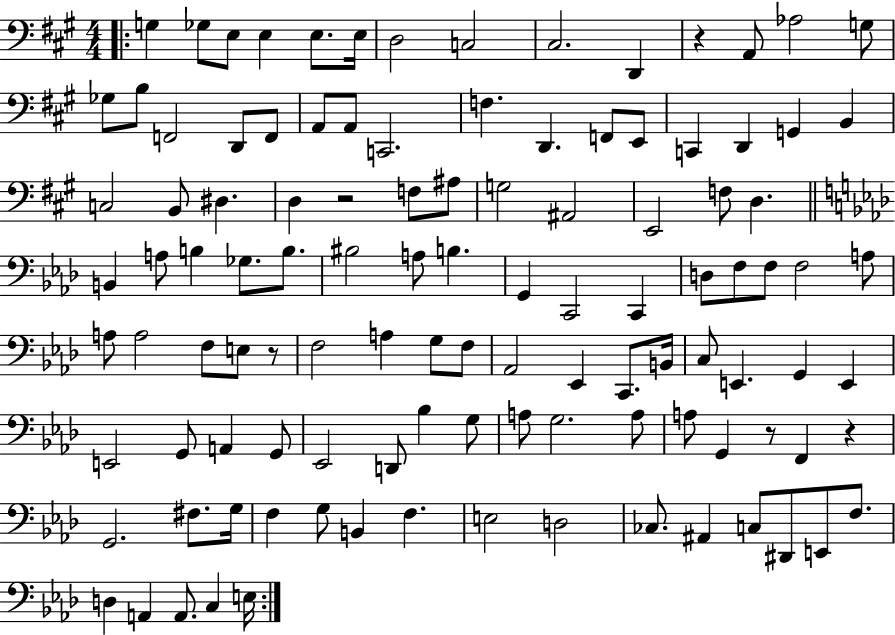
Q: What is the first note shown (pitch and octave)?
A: G3